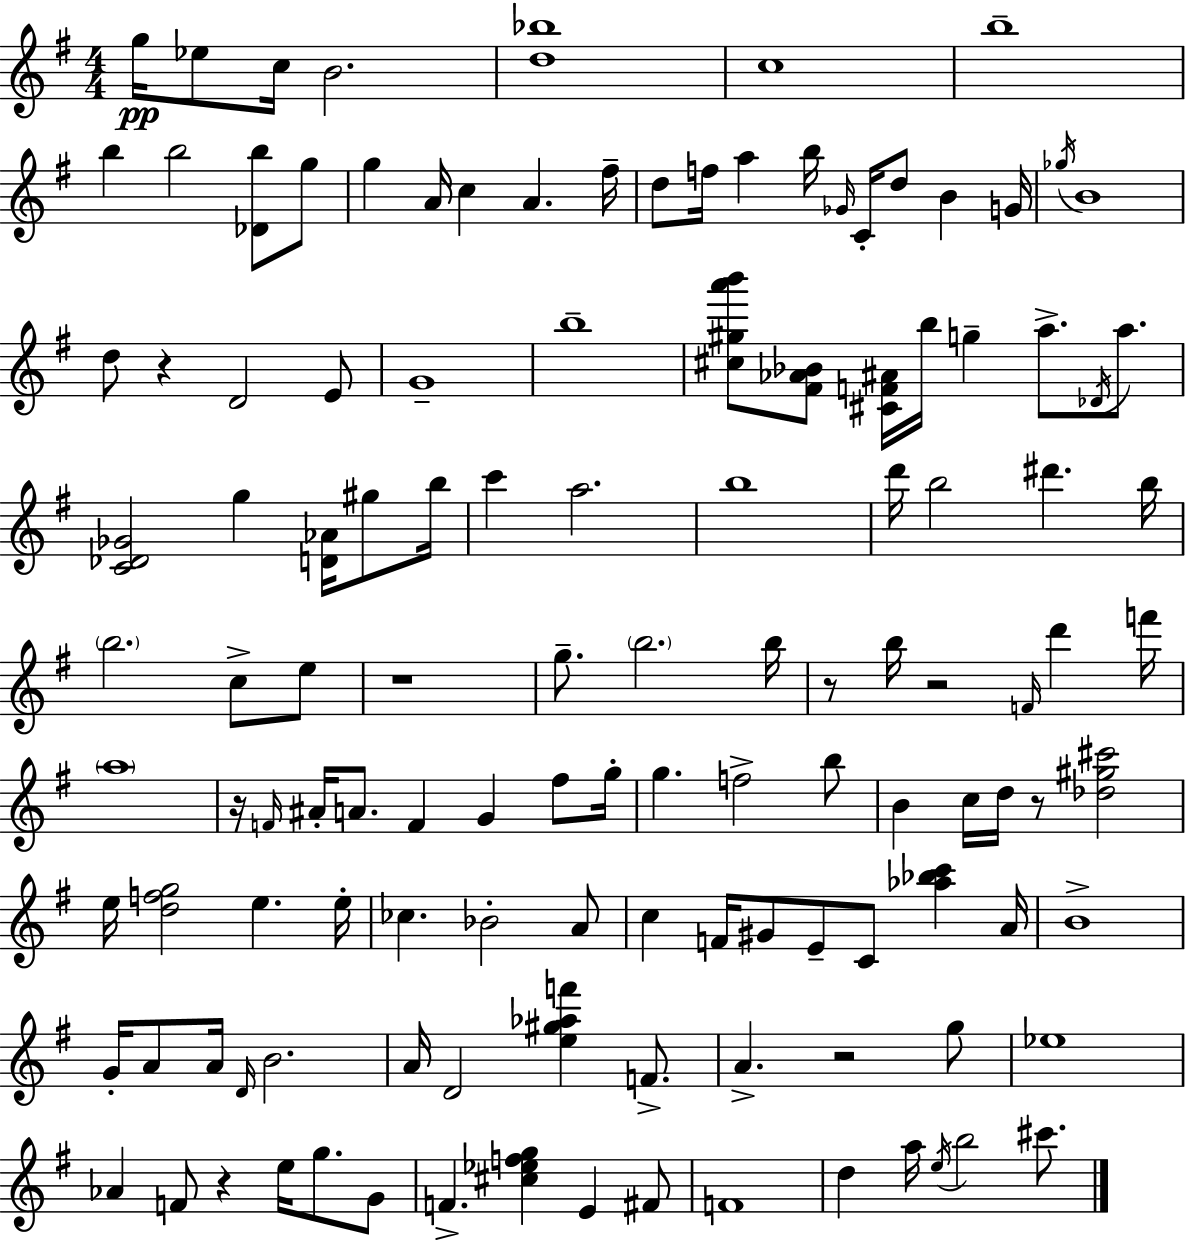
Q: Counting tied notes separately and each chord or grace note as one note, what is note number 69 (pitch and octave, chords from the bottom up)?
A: F#5